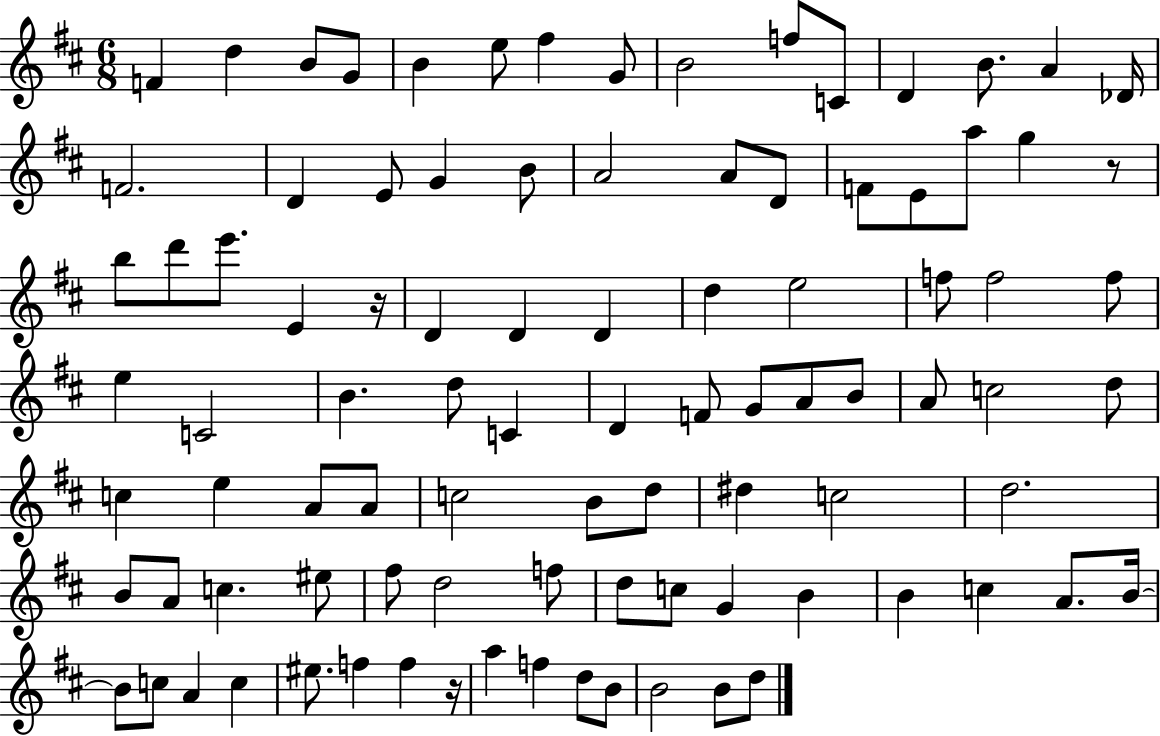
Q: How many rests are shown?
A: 3